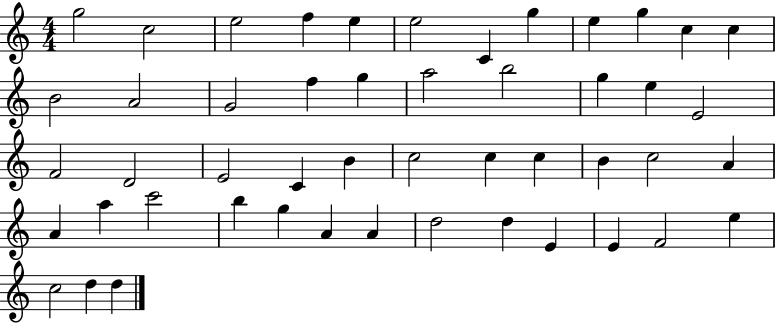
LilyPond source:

{
  \clef treble
  \numericTimeSignature
  \time 4/4
  \key c \major
  g''2 c''2 | e''2 f''4 e''4 | e''2 c'4 g''4 | e''4 g''4 c''4 c''4 | \break b'2 a'2 | g'2 f''4 g''4 | a''2 b''2 | g''4 e''4 e'2 | \break f'2 d'2 | e'2 c'4 b'4 | c''2 c''4 c''4 | b'4 c''2 a'4 | \break a'4 a''4 c'''2 | b''4 g''4 a'4 a'4 | d''2 d''4 e'4 | e'4 f'2 e''4 | \break c''2 d''4 d''4 | \bar "|."
}